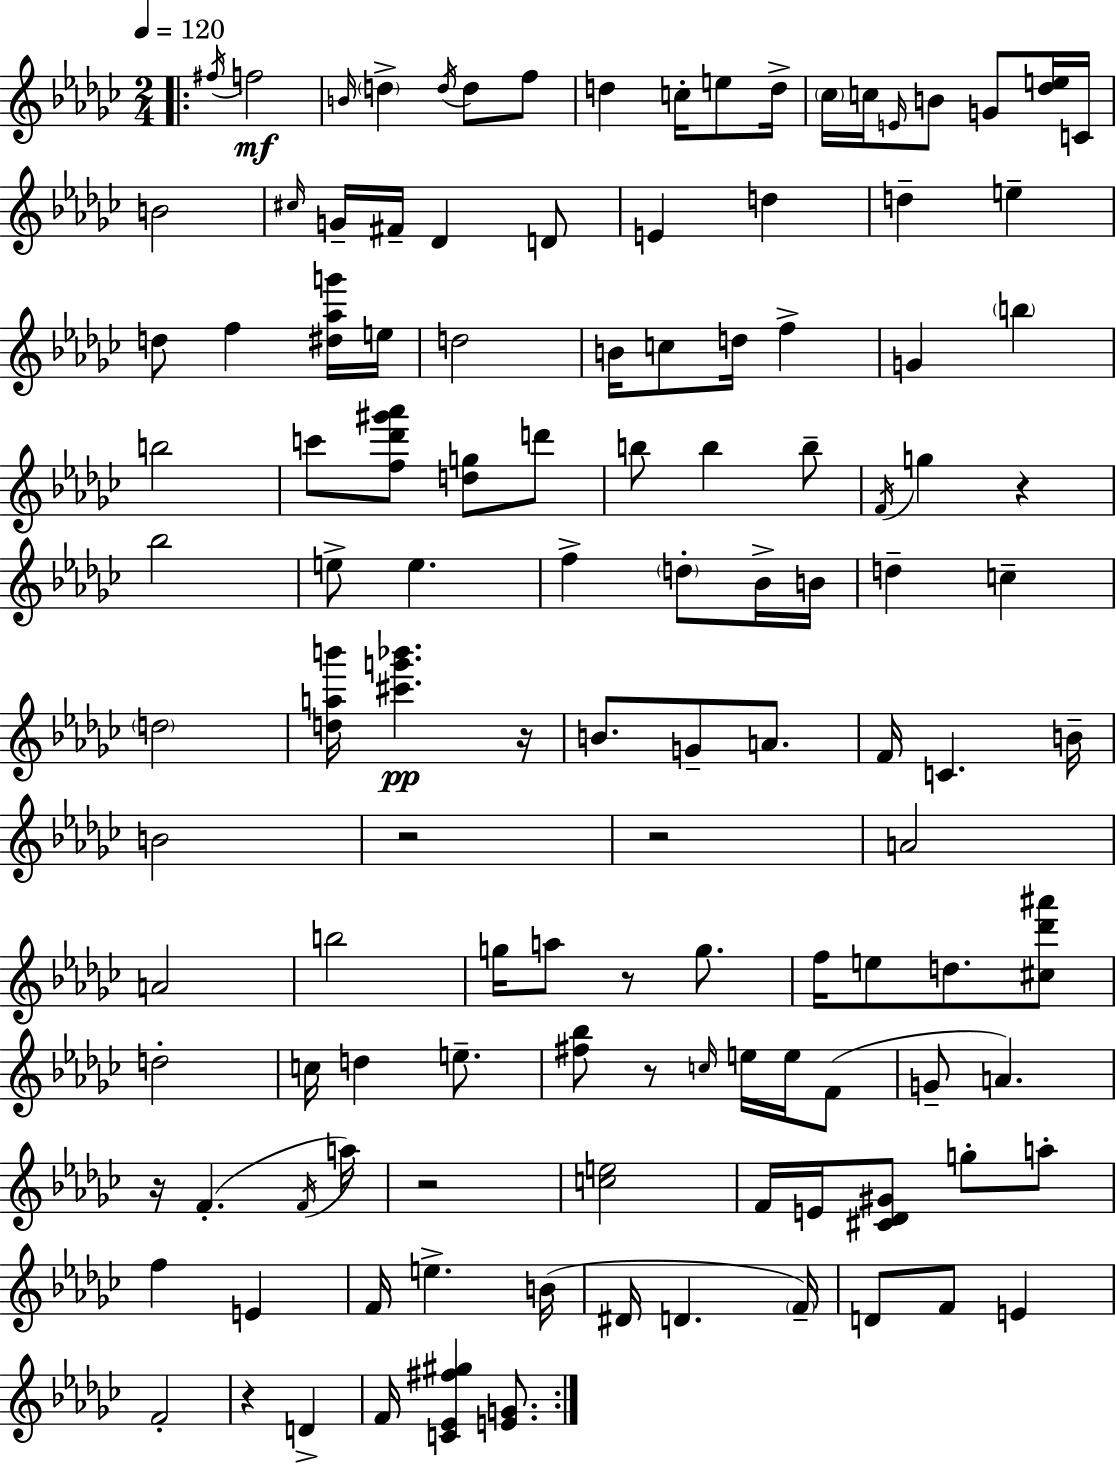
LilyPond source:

{
  \clef treble
  \numericTimeSignature
  \time 2/4
  \key ees \minor
  \tempo 4 = 120
  \repeat volta 2 { \bar ".|:" \acciaccatura { fis''16 }\mf f''2 | \grace { b'16 } \parenthesize d''4-> \acciaccatura { d''16 } d''8 f''8 | d''4 c''16-. e''8 d''16-> | \parenthesize ces''16 c''16 \grace { e'16 } b'8 g'8 <des'' e''>16 c'16 | \break b'2 | \grace { cis''16 } g'16-- fis'16-- des'4 d'8 | e'4 d''4 | d''4-- e''4-- | \break d''8 f''4 <dis'' aes'' g'''>16 e''16 | d''2 | b'16 c''8 d''16 f''4-> | g'4 \parenthesize b''4 | \break b''2 | c'''8 <f'' des''' gis''' aes'''>8 <d'' g''>8 d'''8 | b''8 b''4 b''8-- | \acciaccatura { f'16 } g''4 r4 | \break bes''2 | e''8-> e''4. | f''4-> \parenthesize d''8-. bes'16-> b'16 | d''4-- c''4-- | \break \parenthesize d''2 | <d'' a'' b'''>16 <cis''' g''' bes'''>4.\pp r16 | b'8. g'8-- a'8. | f'16 c'4. b'16-- | \break b'2 | r2 | r2 | a'2 | \break a'2 | b''2 | g''16 a''8 r8 g''8. | f''16 e''8 d''8. <cis'' des''' ais'''>8 | \break d''2-. | c''16 d''4 e''8.-- | <fis'' bes''>8 r8 \grace { c''16 } e''16 e''16 f'8( | g'8-- a'4.) | \break r16 f'4.-.( \acciaccatura { f'16 } a''16) | r2 | <c'' e''>2 | f'16 e'16 <cis' des' gis'>8 g''8-. a''8-. | \break f''4 e'4 | f'16 e''4.-> b'16( | dis'16 d'4. \parenthesize f'16--) | d'8 f'8 e'4 | \break f'2-. | r4 d'4-> | f'16 <c' ees' fis'' gis''>4 <e' g'>8. | }
}